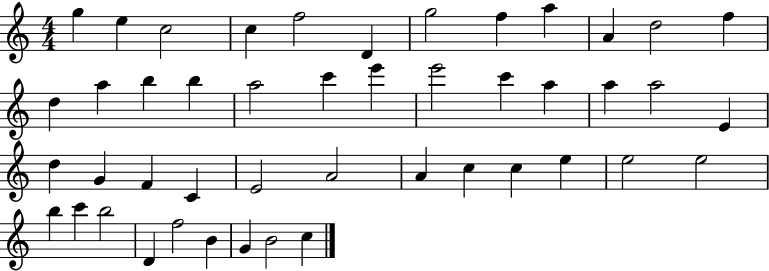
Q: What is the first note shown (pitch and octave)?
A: G5